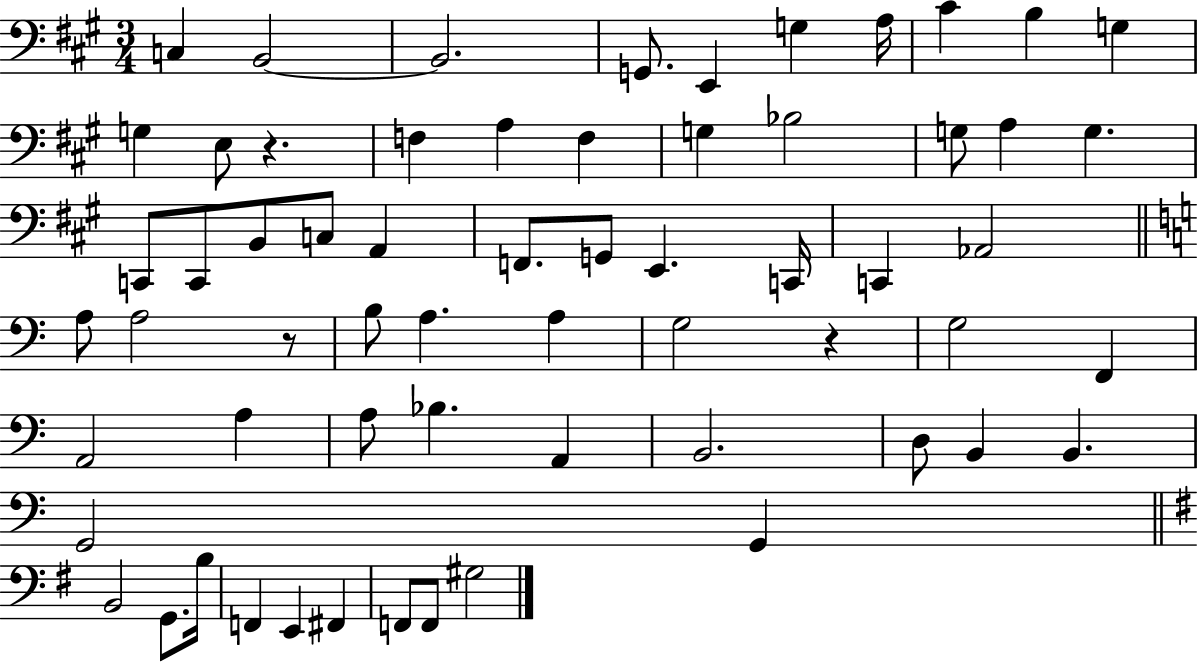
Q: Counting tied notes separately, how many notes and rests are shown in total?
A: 62